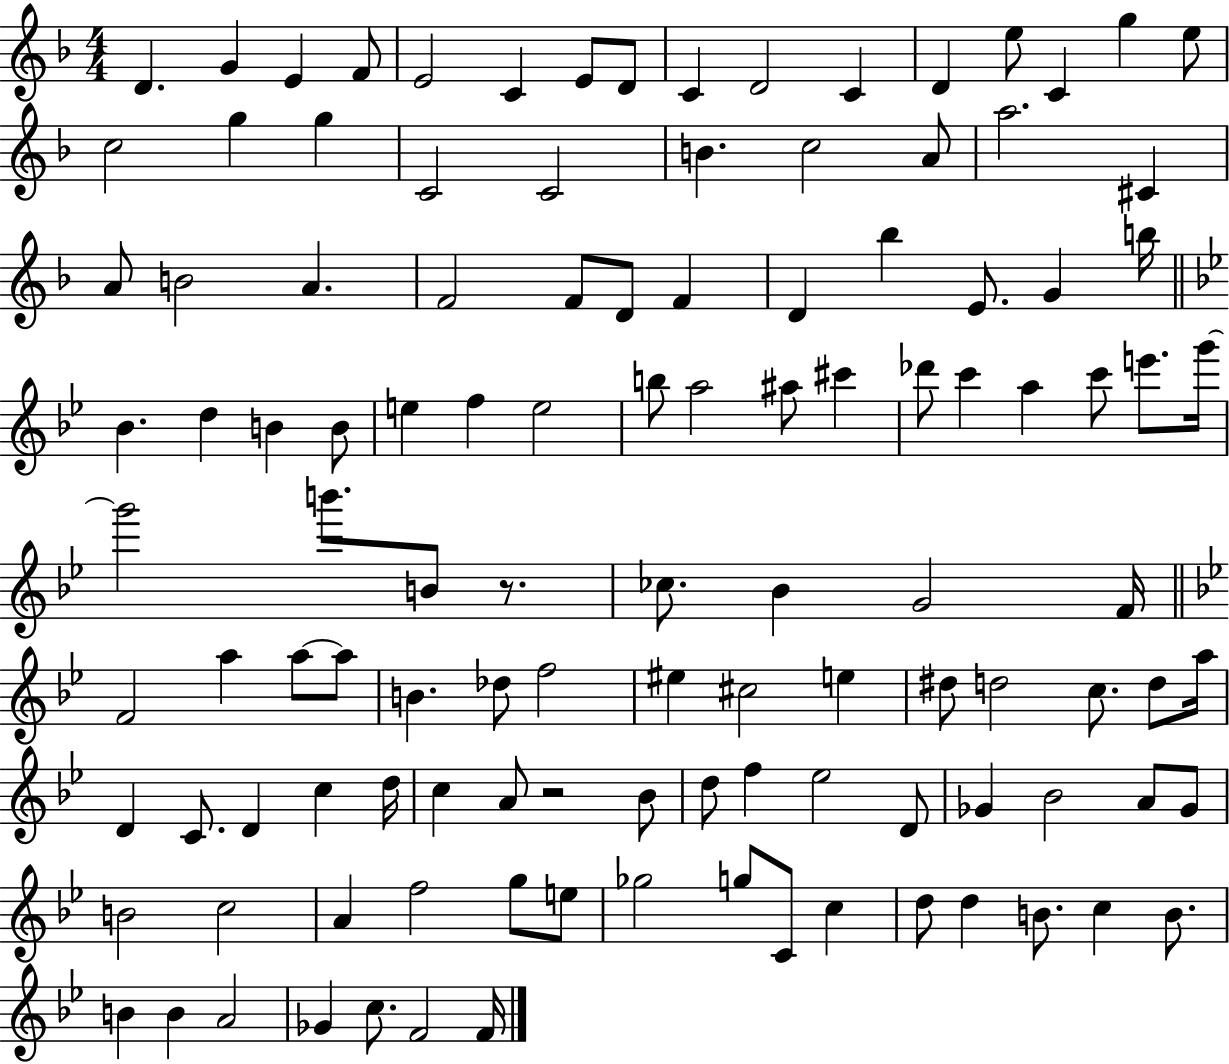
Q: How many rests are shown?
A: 2